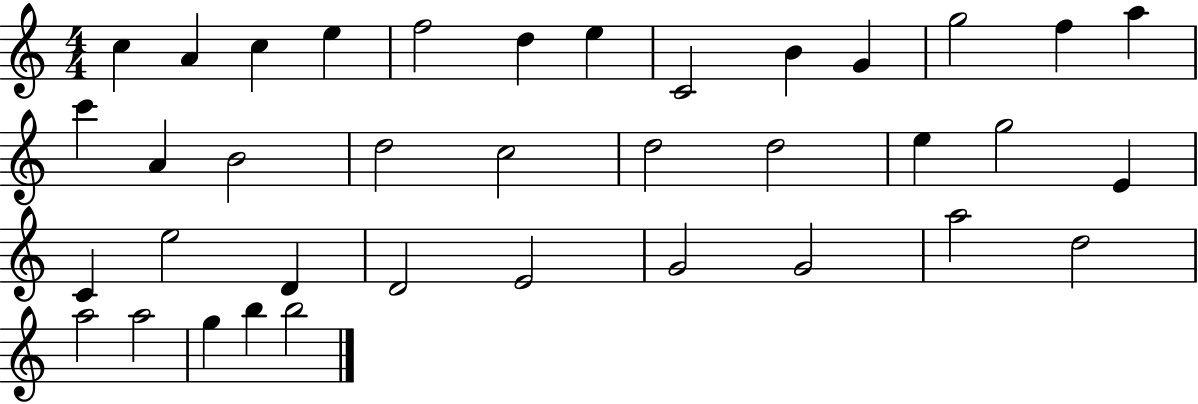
X:1
T:
M:4/4
L:1/8
K:C
c2 A2 c2 e2 | f4 d2 e2 | C4 B2 G2 | g4 f2 a2 |
c'2 A2 B4 | d4 c4 | d4 d4 | e2 g4 E2 |
C2 e4 D2 | D4 E4 | G4 G4 | a4 d4 |
a4 a4 | g2 b2 b4 |]